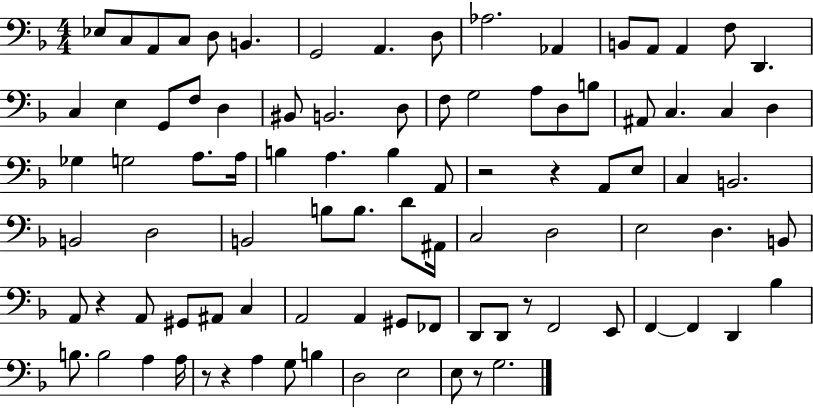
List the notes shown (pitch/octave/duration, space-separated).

Eb3/e C3/e A2/e C3/e D3/e B2/q. G2/h A2/q. D3/e Ab3/h. Ab2/q B2/e A2/e A2/q F3/e D2/q. C3/q E3/q G2/e F3/e D3/q B#2/e B2/h. D3/e F3/e G3/h A3/e D3/e B3/e A#2/e C3/q. C3/q D3/q Gb3/q G3/h A3/e. A3/s B3/q A3/q. B3/q A2/e R/h R/q A2/e E3/e C3/q B2/h. B2/h D3/h B2/h B3/e B3/e. D4/e A#2/s C3/h D3/h E3/h D3/q. B2/e A2/e R/q A2/e G#2/e A#2/e C3/q A2/h A2/q G#2/e Fb2/e D2/e D2/e R/e F2/h E2/e F2/q F2/q D2/q Bb3/q B3/e. B3/h A3/q A3/s R/e R/q A3/q G3/e B3/q D3/h E3/h E3/e R/e G3/h.